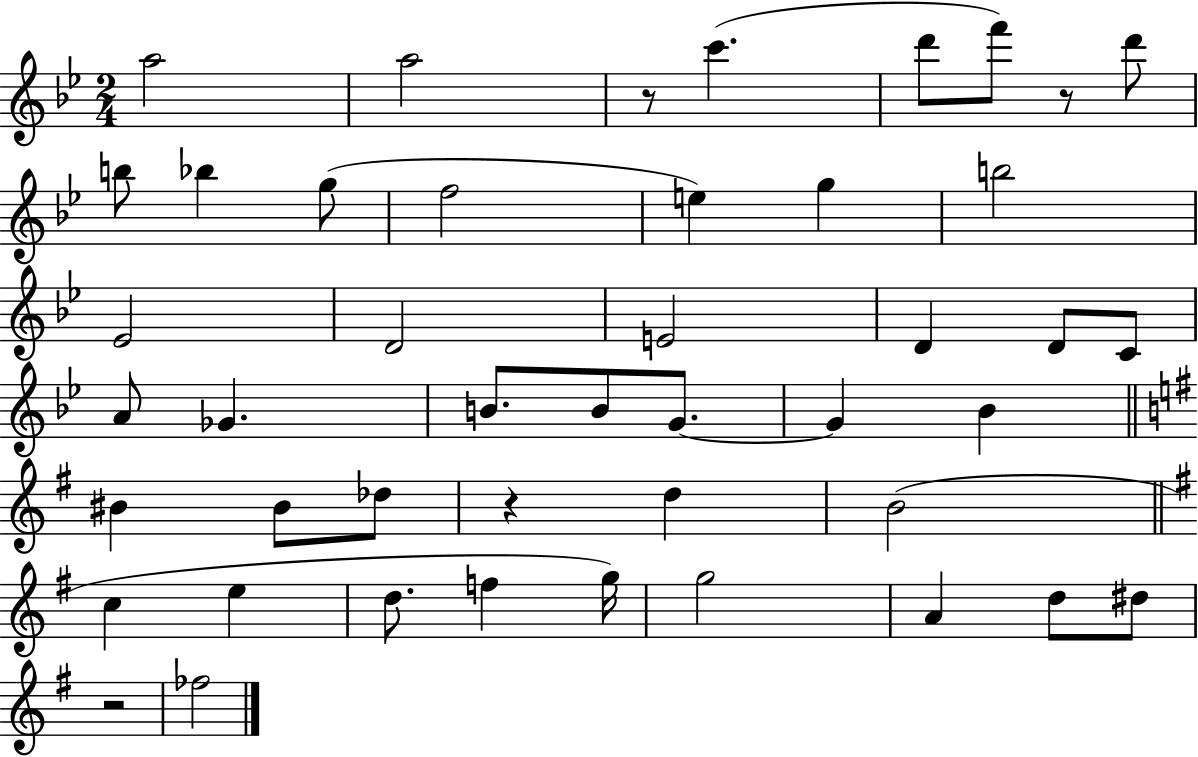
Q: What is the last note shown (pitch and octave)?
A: Fb5